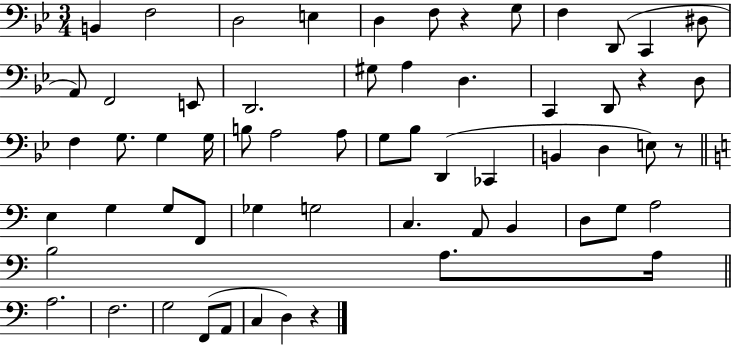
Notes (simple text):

B2/q F3/h D3/h E3/q D3/q F3/e R/q G3/e F3/q D2/e C2/q D#3/e A2/e F2/h E2/e D2/h. G#3/e A3/q D3/q. C2/q D2/e R/q D3/e F3/q G3/e. G3/q G3/s B3/e A3/h A3/e G3/e Bb3/e D2/q Cb2/q B2/q D3/q E3/e R/e E3/q G3/q G3/e F2/e Gb3/q G3/h C3/q. A2/e B2/q D3/e G3/e A3/h B3/h A3/e. A3/s A3/h. F3/h. G3/h F2/e A2/e C3/q D3/q R/q